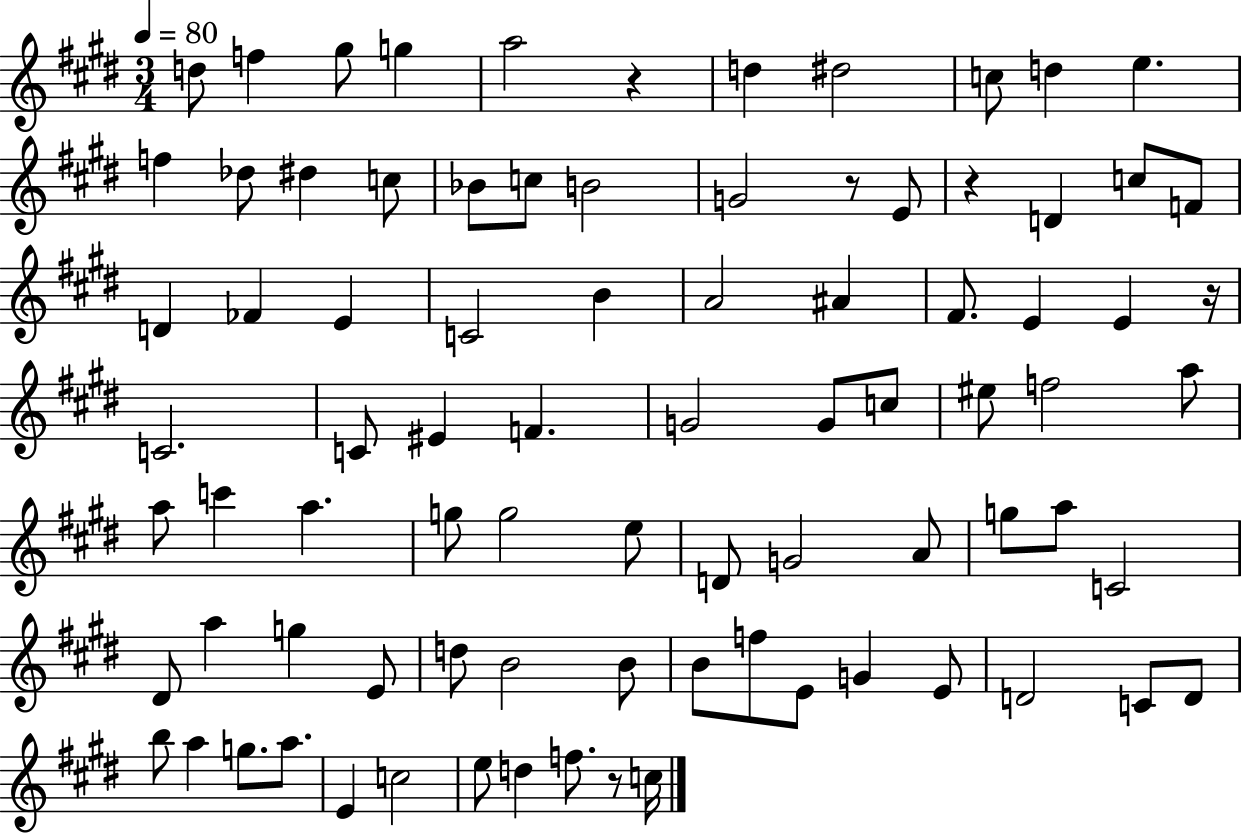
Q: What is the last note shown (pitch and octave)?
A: C5